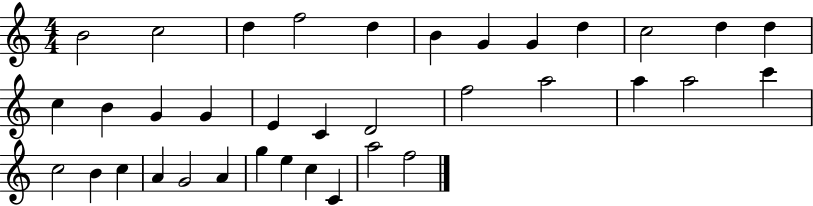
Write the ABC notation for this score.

X:1
T:
M:4/4
L:1/8
K:C
B4 c4 | d2 f4 d2 | B2 G2 G2 d2 | c4 d2 d2 |
c2 B2 G2 G2 | E2 C2 D4 | f4 a4 | a2 a4 c'2 |
c4 B2 c2 | A2 G4 A2 | g2 e2 c2 C2 | a4 f4 |]